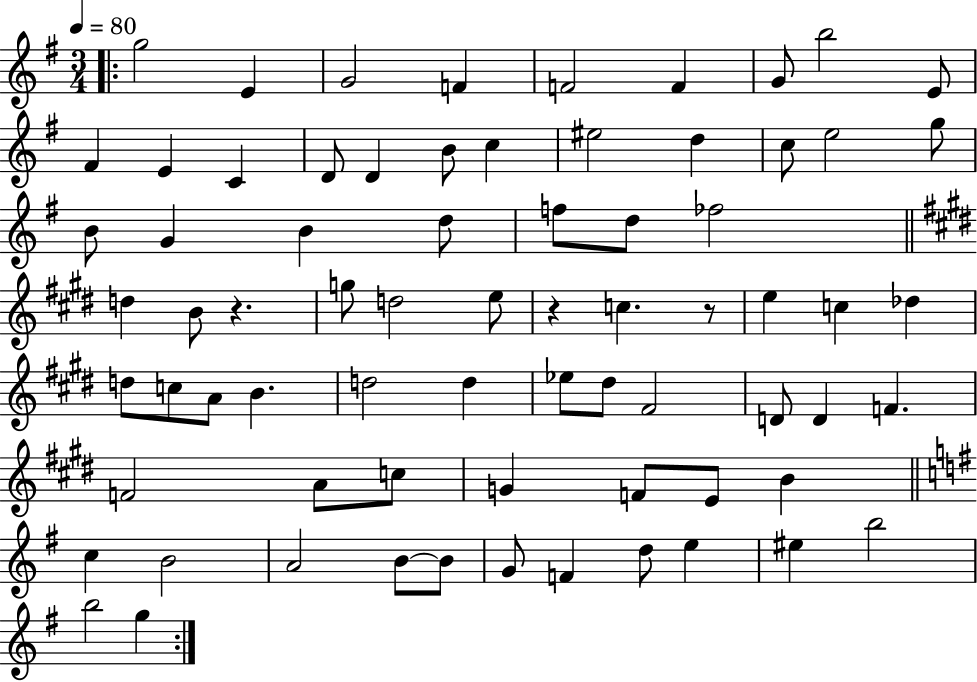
G5/h E4/q G4/h F4/q F4/h F4/q G4/e B5/h E4/e F#4/q E4/q C4/q D4/e D4/q B4/e C5/q E#5/h D5/q C5/e E5/h G5/e B4/e G4/q B4/q D5/e F5/e D5/e Fb5/h D5/q B4/e R/q. G5/e D5/h E5/e R/q C5/q. R/e E5/q C5/q Db5/q D5/e C5/e A4/e B4/q. D5/h D5/q Eb5/e D#5/e F#4/h D4/e D4/q F4/q. F4/h A4/e C5/e G4/q F4/e E4/e B4/q C5/q B4/h A4/h B4/e B4/e G4/e F4/q D5/e E5/q E#5/q B5/h B5/h G5/q